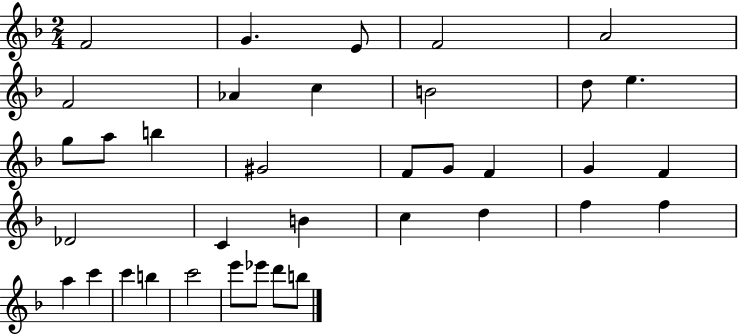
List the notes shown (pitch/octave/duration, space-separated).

F4/h G4/q. E4/e F4/h A4/h F4/h Ab4/q C5/q B4/h D5/e E5/q. G5/e A5/e B5/q G#4/h F4/e G4/e F4/q G4/q F4/q Db4/h C4/q B4/q C5/q D5/q F5/q F5/q A5/q C6/q C6/q B5/q C6/h E6/e Eb6/e D6/e B5/e